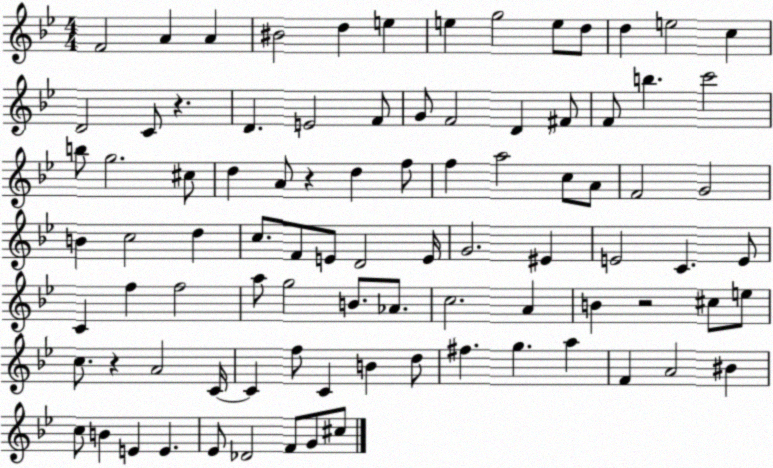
X:1
T:
M:4/4
L:1/8
K:Bb
F4 A2 A2 | ^B4 d2 =e2 | =e2 g4 =e d | d2 =e4 c2 |
D4 C z3 | D3 =E4 F | G F4 D2 ^F | F =b3 c'4 |
=b g6 ^c | d2 A z2 d2 f | f2 a4 c A | F4 G4 |
=B2 c4 d2 | c3/2 F =E D4 =E/2 | G6 ^E2 | =E4 C3 =E |
C2 f2 f4 | a g4 =B3/2 _A3/2 | c6 A2 | =B2 z4 ^c =e |
c3/2 z2 A4 C/2- | C2 f C2 =B2 d | ^f3 g3 a2 | F2 A4 ^B2 |
c =B2 =E2 =E3 | E _D4 F G ^c |]